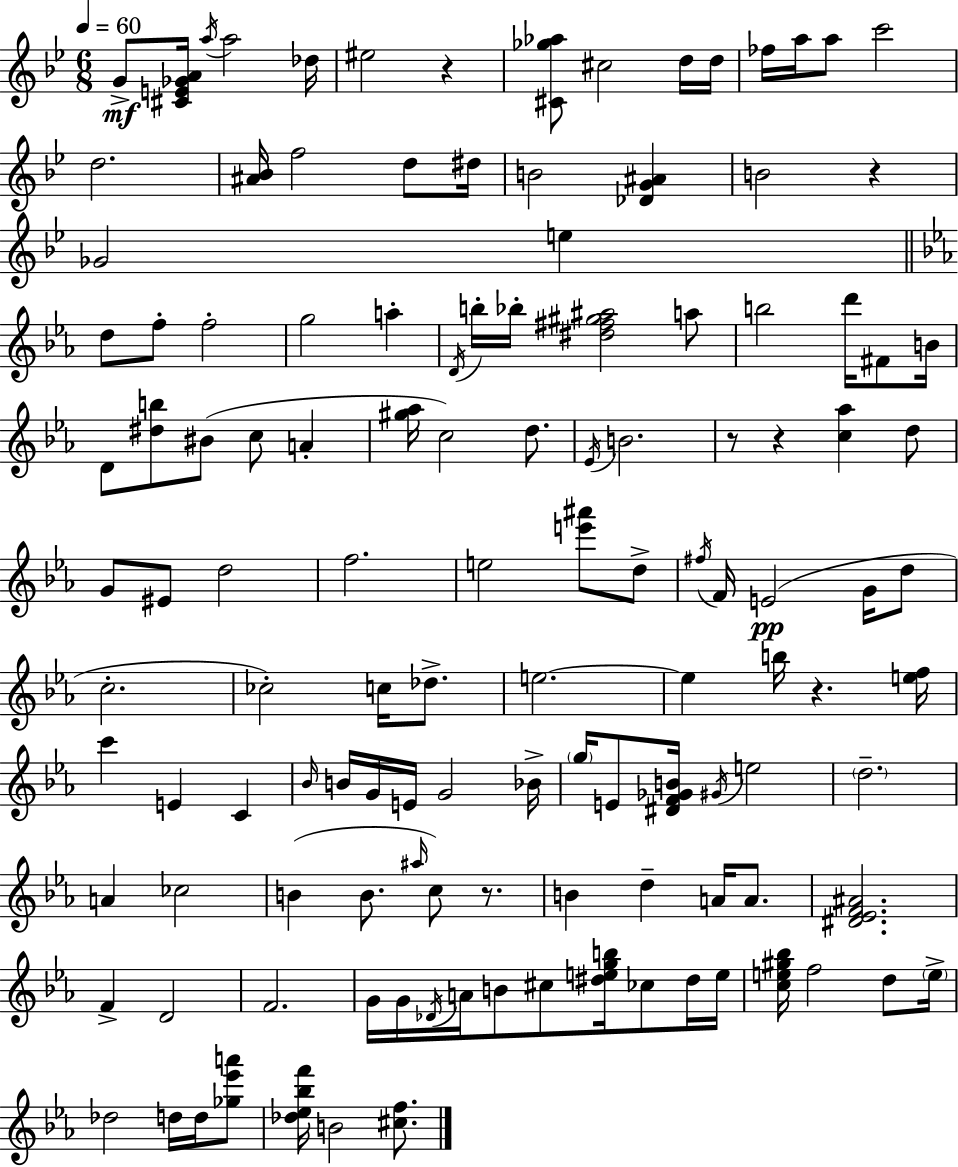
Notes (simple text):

G4/e [C#4,E4,Gb4,A4]/s {A5/s} A5/h Db5/s E#5/h R/q [C#4,Gb5,Ab5]/e C#5/h D5/s D5/s Fb5/s A5/s A5/e C6/h D5/h. [A#4,Bb4]/s F5/h D5/e D#5/s B4/h [Db4,G4,A#4]/q B4/h R/q Gb4/h E5/q D5/e F5/e F5/h G5/h A5/q {D4/s} B5/s Bb5/s [D#5,F#5,G#5,A#5]/h A5/e B5/h D6/s F#4/e B4/s D4/e [D#5,B5]/e B#4/e C5/e A4/q [G#5,Ab5]/s C5/h D5/e. {Eb4/s} B4/h. R/e R/q [C5,Ab5]/q D5/e G4/e E#4/e D5/h F5/h. E5/h [E6,A#6]/e D5/e {F#5/s} F4/s E4/h G4/s D5/e C5/h. Cb5/h C5/s Db5/e. E5/h. E5/q B5/s R/q. [E5,F5]/s C6/q E4/q C4/q {Bb4/s} B4/s G4/s E4/s G4/h Bb4/s G5/s E4/e [D#4,F4,Gb4,B4]/s {G#4/s} E5/h D5/h. A4/q Cb5/h B4/q B4/e. {A#5/s} C5/e R/e. B4/q D5/q A4/s A4/e. [D#4,Eb4,F4,A#4]/h. F4/q D4/h F4/h. G4/s G4/s {Db4/s} A4/s B4/e C#5/e [D#5,E5,G5,B5]/s Cb5/e D#5/s E5/s [C5,E5,G#5,Bb5]/s F5/h D5/e E5/s Db5/h D5/s D5/s [Gb5,Eb6,A6]/e [Db5,Eb5,Bb5,F6]/s B4/h [C#5,F5]/e.